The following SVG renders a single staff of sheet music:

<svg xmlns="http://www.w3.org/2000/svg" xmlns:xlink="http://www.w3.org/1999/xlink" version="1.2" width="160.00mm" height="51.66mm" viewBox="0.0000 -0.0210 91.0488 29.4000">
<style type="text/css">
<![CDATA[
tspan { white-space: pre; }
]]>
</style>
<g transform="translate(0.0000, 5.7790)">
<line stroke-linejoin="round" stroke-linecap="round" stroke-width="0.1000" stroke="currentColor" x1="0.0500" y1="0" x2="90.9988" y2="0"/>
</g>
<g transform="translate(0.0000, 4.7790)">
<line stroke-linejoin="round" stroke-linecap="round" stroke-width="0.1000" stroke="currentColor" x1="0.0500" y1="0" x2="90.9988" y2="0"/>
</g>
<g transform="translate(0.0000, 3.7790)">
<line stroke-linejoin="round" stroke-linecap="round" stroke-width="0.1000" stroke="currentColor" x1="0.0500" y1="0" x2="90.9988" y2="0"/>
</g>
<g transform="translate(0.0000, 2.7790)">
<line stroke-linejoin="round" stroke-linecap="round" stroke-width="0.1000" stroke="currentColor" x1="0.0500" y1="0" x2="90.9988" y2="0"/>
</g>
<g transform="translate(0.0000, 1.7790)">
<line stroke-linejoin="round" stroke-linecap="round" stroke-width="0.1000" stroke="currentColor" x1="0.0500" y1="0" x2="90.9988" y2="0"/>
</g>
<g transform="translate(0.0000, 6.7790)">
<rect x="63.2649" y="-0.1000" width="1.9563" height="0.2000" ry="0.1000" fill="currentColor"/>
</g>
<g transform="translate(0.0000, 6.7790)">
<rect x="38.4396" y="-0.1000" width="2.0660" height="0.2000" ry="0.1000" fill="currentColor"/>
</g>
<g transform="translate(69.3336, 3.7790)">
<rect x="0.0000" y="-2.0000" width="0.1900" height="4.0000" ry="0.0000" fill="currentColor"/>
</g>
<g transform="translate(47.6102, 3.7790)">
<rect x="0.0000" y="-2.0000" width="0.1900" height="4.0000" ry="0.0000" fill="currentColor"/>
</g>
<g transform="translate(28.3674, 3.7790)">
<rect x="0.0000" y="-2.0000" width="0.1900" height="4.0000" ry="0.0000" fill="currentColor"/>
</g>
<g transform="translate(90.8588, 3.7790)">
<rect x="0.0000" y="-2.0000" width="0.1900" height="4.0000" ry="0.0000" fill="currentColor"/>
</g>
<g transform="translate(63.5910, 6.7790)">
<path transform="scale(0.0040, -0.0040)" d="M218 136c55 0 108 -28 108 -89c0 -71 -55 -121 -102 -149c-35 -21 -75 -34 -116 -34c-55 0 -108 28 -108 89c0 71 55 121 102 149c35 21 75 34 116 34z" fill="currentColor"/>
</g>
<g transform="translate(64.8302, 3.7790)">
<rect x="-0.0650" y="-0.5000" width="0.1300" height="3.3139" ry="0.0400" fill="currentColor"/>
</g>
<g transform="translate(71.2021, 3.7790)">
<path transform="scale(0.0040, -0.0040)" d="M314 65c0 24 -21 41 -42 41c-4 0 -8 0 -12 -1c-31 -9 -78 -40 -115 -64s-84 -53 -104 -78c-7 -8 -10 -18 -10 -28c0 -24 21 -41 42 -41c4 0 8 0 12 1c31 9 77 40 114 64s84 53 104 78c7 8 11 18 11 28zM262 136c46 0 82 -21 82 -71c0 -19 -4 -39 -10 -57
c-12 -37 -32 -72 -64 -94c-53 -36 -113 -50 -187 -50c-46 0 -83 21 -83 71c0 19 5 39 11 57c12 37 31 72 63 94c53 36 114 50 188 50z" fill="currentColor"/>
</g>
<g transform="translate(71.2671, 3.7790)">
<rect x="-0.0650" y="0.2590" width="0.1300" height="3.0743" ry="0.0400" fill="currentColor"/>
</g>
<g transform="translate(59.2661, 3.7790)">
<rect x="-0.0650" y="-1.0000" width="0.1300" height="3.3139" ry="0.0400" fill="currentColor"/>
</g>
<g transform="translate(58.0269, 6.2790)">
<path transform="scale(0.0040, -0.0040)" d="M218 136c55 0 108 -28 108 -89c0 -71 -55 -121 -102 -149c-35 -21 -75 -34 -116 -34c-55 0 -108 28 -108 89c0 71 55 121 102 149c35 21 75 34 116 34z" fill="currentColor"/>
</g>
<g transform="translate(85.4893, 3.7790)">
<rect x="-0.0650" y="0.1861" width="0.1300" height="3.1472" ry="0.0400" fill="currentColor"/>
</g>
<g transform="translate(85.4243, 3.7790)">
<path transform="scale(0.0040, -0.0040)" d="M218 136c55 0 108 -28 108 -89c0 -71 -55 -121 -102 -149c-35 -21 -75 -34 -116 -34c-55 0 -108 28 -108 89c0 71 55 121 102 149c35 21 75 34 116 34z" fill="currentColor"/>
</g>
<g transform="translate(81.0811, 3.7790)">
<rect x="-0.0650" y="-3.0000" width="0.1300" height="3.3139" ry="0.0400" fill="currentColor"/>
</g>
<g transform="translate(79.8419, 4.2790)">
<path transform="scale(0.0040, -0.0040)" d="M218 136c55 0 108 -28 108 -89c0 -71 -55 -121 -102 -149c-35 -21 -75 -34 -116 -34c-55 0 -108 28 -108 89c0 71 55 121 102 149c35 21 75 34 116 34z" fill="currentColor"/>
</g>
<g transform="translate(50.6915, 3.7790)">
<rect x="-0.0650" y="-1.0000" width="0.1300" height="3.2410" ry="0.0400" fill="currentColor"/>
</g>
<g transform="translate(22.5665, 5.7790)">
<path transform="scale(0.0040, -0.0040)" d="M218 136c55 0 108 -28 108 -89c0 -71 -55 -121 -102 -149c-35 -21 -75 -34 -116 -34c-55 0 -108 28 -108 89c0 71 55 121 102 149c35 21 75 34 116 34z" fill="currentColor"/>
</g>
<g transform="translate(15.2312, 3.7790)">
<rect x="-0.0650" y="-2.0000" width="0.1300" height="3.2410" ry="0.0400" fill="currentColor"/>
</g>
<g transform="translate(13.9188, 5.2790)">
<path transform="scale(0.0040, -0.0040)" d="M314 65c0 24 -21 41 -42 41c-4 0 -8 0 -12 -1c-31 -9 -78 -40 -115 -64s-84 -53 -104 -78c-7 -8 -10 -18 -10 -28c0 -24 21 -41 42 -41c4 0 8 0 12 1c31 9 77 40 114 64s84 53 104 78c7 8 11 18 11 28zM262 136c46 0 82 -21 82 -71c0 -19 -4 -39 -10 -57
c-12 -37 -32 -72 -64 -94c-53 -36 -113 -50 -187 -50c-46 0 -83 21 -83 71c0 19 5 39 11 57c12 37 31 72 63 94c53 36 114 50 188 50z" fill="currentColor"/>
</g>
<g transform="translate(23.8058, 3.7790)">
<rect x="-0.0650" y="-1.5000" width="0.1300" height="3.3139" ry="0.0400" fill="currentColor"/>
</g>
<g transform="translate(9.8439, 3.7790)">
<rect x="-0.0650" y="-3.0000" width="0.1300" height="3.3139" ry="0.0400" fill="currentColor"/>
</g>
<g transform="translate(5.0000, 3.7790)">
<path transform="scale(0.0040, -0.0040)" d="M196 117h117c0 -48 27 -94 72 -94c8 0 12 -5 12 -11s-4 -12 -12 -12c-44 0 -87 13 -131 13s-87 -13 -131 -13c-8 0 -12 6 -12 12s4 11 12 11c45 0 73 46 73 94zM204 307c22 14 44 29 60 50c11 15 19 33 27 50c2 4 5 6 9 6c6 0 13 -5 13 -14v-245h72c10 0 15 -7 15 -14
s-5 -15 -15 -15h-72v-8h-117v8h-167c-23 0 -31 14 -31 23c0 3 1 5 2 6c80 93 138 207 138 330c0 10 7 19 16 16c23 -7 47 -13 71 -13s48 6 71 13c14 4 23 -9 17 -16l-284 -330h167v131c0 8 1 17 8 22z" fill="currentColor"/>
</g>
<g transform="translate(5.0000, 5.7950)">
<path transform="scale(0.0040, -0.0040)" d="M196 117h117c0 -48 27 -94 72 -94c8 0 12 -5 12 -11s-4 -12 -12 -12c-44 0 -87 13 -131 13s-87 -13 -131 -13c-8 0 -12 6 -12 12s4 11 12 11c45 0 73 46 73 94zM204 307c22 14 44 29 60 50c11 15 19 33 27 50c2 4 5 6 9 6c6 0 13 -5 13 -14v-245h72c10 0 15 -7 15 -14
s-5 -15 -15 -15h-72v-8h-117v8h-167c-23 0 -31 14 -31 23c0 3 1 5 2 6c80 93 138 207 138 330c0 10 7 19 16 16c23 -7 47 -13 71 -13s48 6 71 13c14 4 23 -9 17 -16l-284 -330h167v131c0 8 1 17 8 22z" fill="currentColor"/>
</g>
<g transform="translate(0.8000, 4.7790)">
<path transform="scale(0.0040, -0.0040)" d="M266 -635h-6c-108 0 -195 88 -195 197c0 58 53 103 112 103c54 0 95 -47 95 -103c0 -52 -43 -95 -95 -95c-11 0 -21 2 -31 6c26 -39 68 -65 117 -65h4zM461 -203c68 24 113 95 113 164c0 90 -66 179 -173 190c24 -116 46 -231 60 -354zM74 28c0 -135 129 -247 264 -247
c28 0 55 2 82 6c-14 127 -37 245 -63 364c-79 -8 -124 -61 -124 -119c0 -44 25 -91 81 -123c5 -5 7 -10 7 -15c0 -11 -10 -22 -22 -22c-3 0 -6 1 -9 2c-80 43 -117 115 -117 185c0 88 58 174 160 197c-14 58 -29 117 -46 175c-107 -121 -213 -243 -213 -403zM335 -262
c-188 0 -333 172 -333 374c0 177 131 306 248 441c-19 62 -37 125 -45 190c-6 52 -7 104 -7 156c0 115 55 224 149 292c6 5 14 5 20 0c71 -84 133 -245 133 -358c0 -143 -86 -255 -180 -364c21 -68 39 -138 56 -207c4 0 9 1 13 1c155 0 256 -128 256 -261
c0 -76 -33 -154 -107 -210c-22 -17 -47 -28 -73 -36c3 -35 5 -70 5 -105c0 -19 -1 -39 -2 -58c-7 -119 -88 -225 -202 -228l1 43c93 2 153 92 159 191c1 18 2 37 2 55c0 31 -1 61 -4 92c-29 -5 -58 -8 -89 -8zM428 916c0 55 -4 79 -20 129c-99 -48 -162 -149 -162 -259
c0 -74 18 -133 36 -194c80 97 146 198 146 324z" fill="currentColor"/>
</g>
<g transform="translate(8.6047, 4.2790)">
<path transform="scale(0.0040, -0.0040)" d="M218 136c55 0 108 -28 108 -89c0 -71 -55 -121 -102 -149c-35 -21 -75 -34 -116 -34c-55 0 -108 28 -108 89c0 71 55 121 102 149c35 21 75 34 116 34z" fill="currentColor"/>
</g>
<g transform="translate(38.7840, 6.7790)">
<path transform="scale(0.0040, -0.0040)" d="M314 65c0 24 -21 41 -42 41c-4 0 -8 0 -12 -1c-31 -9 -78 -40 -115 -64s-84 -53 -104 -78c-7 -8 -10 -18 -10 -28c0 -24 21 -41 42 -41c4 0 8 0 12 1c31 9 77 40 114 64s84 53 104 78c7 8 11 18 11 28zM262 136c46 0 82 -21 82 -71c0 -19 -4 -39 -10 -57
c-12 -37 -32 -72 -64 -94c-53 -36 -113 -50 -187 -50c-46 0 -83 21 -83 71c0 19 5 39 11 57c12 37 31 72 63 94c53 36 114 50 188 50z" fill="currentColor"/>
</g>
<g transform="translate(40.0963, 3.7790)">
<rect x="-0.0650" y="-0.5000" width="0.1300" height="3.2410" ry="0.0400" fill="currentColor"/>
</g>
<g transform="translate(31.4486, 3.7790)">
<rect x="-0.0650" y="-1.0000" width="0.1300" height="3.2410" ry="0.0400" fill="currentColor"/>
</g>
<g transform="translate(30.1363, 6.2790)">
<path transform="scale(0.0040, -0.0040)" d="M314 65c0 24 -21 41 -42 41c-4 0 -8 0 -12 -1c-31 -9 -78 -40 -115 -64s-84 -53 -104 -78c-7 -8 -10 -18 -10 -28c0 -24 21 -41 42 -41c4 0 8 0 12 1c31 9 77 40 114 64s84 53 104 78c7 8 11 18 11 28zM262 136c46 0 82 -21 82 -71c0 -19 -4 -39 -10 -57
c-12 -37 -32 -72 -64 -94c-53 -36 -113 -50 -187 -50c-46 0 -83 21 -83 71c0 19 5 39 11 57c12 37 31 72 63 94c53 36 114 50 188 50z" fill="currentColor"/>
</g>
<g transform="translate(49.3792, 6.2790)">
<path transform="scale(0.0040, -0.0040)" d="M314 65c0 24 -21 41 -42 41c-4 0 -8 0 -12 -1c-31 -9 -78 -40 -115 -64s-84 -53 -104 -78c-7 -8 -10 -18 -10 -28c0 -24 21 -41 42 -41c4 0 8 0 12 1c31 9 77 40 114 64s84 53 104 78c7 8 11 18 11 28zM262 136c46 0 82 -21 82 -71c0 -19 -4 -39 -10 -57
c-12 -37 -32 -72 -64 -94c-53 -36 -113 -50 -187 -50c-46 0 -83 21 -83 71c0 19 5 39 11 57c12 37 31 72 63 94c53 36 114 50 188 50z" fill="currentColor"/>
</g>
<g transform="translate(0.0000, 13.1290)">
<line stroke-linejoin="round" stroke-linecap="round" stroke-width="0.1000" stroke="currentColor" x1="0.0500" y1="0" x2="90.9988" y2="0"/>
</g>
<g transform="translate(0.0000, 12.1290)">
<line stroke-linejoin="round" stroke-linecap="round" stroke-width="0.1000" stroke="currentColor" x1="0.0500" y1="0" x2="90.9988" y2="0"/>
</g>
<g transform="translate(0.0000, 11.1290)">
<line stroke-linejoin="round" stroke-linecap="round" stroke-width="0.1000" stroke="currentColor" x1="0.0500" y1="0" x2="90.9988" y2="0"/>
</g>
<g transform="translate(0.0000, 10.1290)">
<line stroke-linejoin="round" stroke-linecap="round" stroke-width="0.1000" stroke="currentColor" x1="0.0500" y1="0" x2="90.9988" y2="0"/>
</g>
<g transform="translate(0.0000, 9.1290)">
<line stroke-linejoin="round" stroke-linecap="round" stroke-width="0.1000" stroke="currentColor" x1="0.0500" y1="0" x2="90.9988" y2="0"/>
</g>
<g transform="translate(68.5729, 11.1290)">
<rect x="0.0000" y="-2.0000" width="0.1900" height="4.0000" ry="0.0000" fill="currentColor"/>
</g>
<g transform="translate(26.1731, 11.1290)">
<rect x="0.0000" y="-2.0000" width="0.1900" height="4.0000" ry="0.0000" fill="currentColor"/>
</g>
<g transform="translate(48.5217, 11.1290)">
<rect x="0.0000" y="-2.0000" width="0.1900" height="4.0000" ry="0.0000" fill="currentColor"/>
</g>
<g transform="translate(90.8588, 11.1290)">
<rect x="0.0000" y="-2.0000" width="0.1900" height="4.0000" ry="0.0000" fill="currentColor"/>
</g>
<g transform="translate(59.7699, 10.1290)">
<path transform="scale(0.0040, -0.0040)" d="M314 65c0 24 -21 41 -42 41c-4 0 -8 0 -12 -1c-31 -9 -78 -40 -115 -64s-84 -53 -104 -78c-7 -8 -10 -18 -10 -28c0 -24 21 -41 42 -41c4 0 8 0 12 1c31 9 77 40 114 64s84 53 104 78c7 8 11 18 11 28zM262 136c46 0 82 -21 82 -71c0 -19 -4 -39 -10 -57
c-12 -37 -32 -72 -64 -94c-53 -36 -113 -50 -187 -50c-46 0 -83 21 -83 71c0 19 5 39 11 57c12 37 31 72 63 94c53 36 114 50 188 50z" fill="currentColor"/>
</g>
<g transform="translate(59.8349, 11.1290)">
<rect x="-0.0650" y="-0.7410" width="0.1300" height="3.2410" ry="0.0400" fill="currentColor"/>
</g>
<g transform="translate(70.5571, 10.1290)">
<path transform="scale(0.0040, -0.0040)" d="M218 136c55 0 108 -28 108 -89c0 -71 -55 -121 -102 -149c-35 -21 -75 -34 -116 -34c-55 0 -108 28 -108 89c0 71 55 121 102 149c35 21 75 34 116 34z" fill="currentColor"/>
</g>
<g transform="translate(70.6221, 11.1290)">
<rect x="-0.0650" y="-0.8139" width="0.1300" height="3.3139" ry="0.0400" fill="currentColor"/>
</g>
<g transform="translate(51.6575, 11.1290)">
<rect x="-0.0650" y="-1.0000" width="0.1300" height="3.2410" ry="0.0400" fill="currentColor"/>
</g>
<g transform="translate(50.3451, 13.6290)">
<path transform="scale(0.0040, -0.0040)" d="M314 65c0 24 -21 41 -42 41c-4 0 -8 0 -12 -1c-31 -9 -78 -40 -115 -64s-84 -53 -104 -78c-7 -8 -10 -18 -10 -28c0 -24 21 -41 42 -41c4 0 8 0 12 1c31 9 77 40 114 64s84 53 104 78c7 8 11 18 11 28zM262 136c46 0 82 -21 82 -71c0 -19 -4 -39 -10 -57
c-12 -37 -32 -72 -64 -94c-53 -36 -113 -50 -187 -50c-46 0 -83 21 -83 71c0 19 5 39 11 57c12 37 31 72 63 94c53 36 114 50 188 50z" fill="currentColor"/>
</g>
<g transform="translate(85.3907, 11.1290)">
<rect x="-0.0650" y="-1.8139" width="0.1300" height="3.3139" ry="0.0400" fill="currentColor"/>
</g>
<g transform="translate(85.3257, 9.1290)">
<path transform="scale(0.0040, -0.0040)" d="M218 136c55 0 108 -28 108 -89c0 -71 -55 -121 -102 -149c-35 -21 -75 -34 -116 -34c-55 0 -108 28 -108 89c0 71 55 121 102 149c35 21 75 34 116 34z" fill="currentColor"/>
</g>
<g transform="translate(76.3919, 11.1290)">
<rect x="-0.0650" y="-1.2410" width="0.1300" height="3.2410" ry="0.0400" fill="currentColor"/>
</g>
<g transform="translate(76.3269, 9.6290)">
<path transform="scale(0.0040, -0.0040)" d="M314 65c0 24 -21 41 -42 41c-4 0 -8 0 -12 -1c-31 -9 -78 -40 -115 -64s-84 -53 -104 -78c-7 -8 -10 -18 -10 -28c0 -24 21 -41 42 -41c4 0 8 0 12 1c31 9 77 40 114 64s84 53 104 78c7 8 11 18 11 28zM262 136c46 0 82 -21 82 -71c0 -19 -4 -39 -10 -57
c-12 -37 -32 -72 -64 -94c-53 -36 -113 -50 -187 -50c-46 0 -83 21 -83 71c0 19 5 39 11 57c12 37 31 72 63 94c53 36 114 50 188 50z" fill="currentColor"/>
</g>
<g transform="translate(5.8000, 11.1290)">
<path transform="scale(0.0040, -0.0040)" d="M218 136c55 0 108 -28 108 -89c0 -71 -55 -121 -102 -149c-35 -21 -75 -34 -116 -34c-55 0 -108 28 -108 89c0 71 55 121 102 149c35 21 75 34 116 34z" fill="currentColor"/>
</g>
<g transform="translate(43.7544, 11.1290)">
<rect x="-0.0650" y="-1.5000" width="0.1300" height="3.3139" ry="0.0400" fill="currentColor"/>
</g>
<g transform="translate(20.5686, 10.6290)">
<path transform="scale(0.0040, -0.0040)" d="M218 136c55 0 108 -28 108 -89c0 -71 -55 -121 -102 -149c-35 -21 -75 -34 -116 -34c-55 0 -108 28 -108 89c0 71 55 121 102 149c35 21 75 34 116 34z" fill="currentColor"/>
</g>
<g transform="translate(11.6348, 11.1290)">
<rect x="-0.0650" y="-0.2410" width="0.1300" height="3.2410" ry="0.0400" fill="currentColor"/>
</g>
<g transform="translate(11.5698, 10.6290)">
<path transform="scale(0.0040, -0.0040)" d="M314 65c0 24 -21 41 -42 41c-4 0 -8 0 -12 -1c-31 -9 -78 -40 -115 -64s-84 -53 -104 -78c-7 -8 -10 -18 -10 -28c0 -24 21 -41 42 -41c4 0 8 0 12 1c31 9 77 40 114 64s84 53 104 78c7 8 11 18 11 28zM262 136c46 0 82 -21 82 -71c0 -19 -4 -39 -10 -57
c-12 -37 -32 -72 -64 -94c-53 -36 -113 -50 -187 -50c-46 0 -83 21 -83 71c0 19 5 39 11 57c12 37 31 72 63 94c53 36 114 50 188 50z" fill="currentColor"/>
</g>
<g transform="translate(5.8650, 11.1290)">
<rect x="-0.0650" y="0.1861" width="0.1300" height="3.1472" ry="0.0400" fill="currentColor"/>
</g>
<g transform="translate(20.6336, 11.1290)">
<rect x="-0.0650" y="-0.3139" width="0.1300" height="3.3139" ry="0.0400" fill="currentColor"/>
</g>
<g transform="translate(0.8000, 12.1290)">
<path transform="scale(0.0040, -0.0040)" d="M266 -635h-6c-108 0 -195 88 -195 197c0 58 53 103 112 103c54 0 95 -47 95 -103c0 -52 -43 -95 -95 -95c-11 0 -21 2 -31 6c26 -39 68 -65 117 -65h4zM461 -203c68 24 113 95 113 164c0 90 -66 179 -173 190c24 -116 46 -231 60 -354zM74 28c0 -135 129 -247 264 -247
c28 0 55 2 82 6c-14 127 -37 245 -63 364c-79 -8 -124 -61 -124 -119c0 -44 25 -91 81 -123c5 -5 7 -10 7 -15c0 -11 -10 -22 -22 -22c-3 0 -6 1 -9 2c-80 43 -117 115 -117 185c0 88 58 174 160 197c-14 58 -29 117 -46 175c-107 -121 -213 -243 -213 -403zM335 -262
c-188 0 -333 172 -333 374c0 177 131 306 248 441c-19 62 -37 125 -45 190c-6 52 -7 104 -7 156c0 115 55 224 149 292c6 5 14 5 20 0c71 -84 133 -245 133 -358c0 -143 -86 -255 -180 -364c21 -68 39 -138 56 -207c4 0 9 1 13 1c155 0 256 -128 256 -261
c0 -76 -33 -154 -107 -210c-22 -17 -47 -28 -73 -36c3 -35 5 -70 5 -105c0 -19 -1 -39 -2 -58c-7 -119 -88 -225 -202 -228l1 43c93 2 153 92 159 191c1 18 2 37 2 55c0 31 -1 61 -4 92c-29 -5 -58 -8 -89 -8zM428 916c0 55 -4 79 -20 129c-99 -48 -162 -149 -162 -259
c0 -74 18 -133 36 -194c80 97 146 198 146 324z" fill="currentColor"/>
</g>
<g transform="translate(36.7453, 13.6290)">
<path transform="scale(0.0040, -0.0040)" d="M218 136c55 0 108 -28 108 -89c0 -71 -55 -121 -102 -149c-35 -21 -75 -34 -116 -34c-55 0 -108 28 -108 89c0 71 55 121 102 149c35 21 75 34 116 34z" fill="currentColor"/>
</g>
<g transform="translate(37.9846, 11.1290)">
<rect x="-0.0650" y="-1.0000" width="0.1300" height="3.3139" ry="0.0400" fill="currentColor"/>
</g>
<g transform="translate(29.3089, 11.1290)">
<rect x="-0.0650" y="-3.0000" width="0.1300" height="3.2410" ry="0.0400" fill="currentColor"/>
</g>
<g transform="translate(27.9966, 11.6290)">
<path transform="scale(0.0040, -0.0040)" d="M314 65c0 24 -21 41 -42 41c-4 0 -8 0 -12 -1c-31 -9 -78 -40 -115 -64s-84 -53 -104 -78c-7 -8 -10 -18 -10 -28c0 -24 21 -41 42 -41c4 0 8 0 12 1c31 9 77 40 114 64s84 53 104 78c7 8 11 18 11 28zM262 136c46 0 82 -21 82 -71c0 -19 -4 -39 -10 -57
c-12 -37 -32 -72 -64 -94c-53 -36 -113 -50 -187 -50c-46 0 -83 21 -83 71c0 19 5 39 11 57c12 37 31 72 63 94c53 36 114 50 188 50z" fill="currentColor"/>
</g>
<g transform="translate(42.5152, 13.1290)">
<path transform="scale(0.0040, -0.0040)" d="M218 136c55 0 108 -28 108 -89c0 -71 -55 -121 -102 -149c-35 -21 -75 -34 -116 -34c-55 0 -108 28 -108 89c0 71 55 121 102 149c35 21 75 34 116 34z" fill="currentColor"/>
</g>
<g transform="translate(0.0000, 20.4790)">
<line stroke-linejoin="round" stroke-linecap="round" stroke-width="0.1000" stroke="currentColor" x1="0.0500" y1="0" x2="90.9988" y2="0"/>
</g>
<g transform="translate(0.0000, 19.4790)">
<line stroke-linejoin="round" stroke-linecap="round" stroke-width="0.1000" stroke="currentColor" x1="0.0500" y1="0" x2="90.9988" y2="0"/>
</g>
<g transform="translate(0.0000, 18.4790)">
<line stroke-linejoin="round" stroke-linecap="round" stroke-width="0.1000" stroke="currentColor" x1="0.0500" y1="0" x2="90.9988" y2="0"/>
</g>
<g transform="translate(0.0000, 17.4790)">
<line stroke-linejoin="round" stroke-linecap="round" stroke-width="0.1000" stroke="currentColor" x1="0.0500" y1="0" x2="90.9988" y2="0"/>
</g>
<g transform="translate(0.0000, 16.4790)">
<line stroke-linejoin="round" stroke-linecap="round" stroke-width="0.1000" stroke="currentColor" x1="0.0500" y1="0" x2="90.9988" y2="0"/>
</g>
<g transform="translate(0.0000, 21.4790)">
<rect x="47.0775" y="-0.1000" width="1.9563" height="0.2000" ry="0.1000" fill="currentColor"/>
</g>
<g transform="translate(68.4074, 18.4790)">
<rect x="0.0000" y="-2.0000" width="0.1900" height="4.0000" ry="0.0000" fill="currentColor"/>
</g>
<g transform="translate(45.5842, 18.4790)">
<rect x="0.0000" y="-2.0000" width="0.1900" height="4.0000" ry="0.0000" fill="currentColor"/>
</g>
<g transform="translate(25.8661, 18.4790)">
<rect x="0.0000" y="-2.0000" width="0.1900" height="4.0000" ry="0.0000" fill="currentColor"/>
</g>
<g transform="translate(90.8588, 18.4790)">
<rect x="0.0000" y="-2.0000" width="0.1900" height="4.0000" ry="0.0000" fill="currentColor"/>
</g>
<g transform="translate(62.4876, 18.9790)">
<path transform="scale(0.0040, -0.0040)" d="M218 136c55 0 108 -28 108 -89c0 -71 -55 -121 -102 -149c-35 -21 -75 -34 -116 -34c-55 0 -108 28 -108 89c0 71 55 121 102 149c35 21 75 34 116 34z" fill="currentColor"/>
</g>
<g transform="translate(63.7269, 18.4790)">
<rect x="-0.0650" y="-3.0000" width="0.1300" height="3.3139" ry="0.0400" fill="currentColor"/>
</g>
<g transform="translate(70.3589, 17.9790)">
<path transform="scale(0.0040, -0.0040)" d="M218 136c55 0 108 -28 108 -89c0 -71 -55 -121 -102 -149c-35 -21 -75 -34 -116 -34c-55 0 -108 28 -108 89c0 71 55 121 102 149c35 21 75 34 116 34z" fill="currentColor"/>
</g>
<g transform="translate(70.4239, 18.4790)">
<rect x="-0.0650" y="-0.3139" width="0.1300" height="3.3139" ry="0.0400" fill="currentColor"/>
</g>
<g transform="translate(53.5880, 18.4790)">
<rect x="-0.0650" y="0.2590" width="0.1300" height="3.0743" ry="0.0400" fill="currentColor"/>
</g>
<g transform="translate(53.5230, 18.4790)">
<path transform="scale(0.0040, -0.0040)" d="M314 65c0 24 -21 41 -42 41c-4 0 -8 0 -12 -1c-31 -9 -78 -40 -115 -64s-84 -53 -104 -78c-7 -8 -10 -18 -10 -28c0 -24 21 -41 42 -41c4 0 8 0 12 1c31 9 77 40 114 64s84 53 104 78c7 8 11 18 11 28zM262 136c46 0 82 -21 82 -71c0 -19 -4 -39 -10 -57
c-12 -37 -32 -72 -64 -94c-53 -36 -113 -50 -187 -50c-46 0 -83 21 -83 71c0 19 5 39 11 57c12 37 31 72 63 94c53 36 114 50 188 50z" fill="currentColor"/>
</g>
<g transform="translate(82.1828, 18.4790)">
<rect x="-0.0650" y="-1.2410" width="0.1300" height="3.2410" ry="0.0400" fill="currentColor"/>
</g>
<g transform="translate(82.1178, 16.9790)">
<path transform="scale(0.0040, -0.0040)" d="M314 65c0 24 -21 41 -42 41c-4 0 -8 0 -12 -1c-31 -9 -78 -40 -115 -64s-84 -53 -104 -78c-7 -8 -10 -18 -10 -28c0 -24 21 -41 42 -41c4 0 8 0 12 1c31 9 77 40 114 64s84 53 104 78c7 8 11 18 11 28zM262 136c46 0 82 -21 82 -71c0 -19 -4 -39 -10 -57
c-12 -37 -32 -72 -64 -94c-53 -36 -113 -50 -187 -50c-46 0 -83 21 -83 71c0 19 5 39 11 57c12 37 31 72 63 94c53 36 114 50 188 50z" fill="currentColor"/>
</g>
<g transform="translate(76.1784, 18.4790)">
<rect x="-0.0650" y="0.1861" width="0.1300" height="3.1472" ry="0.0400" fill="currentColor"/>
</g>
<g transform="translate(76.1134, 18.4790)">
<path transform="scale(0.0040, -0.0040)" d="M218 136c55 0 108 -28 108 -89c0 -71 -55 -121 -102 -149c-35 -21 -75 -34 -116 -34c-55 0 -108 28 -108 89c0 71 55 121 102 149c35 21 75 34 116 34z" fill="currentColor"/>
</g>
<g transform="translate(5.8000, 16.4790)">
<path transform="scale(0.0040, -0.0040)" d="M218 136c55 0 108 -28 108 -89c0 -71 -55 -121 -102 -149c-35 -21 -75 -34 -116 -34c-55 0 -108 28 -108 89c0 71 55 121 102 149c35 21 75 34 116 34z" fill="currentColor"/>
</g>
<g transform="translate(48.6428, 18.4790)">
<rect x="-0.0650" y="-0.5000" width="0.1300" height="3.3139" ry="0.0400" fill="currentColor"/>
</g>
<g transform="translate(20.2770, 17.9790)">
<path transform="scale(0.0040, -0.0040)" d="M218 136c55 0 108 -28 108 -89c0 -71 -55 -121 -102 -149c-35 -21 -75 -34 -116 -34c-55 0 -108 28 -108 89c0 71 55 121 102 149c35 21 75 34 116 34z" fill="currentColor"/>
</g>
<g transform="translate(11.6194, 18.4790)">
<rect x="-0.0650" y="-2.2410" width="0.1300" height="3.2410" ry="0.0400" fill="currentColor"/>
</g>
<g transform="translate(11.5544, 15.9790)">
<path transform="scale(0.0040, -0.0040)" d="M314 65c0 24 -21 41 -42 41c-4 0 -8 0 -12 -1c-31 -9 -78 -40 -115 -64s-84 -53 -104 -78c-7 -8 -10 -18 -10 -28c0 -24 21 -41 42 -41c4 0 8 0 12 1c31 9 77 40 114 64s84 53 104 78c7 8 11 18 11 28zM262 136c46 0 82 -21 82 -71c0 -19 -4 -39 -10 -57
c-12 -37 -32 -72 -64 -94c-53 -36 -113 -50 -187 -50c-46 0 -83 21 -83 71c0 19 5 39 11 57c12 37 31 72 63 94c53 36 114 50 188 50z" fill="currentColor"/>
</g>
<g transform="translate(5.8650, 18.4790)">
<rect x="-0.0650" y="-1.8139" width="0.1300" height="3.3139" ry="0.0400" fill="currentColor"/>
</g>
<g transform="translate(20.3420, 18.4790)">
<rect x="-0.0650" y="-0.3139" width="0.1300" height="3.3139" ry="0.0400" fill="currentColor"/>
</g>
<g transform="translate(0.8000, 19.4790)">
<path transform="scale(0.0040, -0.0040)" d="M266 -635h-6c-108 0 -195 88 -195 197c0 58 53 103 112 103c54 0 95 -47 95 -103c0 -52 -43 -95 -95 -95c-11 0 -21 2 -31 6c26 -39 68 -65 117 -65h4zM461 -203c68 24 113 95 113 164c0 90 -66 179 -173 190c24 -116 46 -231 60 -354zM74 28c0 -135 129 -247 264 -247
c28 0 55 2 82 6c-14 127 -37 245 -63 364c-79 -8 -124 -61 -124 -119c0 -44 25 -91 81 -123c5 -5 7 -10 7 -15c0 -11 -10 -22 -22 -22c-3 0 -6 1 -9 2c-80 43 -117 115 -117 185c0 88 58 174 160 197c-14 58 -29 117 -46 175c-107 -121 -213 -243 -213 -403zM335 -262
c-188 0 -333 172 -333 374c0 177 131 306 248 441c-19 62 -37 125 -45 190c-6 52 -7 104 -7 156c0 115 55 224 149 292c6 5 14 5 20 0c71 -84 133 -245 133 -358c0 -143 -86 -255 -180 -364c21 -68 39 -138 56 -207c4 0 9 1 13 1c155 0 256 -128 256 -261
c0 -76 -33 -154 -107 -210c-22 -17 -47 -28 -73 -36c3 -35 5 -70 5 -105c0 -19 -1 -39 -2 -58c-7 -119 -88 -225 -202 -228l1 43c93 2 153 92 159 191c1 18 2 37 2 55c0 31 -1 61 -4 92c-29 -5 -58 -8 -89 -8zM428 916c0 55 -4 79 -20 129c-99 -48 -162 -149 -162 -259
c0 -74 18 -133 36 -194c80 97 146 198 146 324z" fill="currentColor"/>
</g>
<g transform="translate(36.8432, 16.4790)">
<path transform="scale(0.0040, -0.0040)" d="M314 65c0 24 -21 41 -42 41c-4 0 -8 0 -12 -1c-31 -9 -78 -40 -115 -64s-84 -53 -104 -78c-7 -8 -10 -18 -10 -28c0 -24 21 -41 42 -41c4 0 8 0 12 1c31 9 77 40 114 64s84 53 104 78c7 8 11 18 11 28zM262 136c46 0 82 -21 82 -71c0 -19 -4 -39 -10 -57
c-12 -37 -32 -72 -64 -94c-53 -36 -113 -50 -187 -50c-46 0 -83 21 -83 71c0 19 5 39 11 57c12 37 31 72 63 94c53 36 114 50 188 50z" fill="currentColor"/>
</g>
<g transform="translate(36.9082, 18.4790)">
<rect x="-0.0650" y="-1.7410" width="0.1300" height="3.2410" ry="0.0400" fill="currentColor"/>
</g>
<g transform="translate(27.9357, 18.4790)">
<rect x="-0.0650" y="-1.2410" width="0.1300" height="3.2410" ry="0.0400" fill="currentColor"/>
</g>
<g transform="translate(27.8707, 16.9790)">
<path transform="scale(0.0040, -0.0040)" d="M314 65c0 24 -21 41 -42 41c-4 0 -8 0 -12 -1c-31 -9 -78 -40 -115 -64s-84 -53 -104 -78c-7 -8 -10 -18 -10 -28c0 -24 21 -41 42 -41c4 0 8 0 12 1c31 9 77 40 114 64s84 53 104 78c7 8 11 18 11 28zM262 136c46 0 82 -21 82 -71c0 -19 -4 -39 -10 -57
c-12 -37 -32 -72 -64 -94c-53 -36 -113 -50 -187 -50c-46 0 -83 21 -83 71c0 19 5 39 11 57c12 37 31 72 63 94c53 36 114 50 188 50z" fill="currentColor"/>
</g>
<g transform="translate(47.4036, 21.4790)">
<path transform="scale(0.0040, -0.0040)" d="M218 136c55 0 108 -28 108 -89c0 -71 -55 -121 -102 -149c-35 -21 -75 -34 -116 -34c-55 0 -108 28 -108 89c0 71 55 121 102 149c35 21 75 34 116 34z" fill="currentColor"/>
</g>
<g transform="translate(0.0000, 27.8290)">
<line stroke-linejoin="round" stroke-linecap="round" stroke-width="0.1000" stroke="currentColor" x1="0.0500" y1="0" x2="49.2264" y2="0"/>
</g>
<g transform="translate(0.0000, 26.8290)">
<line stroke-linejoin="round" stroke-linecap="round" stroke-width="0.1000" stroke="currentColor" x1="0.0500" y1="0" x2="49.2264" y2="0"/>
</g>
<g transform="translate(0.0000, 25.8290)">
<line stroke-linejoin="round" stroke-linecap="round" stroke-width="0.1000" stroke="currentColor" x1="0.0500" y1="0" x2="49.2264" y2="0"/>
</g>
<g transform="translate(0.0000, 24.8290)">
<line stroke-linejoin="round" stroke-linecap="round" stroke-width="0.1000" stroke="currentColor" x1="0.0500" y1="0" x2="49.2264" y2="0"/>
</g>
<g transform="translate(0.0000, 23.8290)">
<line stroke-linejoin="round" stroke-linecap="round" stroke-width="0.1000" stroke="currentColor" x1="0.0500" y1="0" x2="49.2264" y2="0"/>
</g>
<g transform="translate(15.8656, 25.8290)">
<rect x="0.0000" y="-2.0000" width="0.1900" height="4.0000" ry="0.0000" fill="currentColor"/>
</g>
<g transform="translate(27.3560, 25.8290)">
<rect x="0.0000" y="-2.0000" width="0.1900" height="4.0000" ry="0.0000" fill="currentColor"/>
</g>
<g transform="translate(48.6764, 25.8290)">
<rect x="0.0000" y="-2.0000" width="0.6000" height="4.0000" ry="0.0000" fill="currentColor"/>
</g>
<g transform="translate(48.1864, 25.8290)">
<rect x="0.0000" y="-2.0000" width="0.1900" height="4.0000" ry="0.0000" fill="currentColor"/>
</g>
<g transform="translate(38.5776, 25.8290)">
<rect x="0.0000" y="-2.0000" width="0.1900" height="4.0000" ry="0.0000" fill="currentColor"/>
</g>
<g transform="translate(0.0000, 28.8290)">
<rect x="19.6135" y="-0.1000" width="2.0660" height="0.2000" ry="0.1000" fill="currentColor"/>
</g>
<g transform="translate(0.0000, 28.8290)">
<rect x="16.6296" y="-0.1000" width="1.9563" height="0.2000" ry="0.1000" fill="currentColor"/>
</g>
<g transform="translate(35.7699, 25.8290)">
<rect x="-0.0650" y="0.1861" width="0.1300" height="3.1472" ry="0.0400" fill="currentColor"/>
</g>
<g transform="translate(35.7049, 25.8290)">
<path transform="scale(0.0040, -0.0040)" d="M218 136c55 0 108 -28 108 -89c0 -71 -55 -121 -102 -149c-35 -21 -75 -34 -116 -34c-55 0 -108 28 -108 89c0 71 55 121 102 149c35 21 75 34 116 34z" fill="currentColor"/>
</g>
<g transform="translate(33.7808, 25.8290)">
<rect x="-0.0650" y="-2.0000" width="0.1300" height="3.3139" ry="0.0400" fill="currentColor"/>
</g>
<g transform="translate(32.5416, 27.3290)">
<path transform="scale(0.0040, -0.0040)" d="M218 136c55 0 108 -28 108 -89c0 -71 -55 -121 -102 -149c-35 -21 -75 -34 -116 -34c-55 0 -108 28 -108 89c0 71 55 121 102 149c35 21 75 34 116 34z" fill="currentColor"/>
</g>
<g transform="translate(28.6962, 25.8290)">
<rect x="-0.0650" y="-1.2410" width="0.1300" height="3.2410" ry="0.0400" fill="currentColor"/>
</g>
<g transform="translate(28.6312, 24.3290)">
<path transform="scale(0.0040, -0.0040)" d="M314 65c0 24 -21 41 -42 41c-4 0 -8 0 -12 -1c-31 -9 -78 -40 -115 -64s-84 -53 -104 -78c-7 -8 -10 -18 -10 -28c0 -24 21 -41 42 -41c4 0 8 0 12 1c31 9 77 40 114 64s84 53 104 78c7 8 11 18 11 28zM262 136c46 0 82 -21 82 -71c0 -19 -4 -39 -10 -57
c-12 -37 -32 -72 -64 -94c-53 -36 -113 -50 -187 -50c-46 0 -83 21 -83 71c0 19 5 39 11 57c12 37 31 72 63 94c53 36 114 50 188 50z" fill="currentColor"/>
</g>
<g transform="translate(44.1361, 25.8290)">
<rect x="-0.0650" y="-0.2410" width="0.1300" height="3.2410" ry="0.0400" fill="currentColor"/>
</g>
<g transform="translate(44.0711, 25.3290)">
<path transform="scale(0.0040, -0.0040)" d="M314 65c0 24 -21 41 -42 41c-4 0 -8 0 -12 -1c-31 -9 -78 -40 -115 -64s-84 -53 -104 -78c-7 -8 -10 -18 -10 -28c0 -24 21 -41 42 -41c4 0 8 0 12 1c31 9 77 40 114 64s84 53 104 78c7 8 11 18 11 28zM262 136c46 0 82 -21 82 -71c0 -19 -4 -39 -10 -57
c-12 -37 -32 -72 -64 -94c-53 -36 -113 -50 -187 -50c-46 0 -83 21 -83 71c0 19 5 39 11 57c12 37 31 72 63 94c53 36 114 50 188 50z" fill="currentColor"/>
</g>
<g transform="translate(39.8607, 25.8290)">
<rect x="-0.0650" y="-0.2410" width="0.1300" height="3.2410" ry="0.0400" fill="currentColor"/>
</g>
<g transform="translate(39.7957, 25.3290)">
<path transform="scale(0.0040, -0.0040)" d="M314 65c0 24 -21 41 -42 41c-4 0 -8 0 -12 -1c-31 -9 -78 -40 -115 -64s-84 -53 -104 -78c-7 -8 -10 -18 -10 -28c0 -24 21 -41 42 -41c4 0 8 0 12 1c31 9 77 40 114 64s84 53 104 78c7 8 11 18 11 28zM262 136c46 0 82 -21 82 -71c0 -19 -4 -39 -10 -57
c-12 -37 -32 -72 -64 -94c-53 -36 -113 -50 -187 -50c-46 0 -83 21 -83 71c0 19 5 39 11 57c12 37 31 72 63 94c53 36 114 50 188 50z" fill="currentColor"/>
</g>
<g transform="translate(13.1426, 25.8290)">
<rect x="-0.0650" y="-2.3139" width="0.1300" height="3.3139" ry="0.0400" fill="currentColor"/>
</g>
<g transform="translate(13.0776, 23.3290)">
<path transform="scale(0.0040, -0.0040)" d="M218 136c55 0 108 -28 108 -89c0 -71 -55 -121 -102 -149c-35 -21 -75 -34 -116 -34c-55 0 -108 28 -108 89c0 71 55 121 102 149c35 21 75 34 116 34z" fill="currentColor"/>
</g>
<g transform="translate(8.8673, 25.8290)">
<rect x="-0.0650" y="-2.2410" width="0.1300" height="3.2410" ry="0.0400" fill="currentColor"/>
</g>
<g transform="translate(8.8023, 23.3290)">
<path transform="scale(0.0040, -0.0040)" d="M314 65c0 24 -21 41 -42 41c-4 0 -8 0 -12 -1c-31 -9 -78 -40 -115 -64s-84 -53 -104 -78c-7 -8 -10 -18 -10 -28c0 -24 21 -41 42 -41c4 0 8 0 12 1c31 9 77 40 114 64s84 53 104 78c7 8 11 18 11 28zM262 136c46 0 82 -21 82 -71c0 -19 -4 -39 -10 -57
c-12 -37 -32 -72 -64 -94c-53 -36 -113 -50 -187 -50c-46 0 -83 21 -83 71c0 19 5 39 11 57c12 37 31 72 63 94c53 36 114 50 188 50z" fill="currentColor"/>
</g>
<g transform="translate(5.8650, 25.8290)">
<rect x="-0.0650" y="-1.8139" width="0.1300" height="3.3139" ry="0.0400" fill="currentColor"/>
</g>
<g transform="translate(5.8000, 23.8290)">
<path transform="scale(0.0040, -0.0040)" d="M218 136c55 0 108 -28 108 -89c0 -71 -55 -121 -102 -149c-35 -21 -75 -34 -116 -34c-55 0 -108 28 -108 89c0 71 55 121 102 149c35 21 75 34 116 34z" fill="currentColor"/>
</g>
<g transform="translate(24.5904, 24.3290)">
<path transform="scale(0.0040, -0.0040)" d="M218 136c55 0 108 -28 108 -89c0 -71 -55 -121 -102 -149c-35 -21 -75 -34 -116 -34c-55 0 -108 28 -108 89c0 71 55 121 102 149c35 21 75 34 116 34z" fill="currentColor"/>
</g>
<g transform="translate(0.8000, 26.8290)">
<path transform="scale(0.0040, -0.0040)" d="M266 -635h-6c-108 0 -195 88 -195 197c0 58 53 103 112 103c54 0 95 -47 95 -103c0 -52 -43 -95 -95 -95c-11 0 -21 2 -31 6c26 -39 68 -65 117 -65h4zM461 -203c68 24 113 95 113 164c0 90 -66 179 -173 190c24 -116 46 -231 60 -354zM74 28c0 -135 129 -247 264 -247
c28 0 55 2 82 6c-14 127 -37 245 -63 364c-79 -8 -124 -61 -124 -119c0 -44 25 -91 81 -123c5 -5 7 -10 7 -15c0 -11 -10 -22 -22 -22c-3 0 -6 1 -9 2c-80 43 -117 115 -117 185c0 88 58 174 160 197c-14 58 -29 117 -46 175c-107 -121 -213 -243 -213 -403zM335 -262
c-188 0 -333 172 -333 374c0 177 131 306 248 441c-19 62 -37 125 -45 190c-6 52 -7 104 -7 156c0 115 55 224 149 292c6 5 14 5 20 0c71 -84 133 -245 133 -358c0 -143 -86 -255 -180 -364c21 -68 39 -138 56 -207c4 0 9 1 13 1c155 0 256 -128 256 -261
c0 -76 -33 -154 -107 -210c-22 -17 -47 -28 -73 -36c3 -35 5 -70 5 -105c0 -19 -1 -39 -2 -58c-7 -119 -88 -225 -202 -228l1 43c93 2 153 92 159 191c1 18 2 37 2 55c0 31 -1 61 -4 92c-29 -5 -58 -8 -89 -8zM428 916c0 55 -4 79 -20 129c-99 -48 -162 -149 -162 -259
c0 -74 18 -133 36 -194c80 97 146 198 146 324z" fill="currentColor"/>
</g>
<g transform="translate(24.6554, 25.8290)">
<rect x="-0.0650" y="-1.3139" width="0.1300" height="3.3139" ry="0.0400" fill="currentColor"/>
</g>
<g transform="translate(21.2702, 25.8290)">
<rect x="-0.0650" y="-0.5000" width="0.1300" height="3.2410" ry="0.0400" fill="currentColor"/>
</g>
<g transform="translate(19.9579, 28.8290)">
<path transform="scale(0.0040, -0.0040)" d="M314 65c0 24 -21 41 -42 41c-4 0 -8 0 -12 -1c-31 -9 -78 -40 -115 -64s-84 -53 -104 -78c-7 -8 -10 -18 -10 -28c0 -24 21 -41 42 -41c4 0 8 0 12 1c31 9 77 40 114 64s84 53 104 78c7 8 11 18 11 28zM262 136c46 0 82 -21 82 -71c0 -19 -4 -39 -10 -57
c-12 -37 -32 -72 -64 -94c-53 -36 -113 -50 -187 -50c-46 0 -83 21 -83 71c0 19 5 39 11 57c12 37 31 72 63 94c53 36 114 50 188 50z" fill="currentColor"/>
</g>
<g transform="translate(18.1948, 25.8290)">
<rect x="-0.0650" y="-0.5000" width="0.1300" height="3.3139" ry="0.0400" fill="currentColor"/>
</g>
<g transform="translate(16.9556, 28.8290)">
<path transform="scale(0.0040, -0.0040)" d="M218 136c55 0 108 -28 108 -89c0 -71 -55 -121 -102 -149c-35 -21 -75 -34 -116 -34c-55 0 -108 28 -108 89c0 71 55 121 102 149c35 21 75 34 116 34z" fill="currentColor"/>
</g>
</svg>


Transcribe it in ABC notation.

X:1
T:
M:4/4
L:1/8
K:C
A2 F4 E2 | D4 C4 | D4 D2 C2 | B4 A2 B2 |
B2 c4 c2 | A4 D2 E2 | D4 d4 | d2 e4 f2 |
f2 g4 c2 | e4 f4 | C2 B4 A2 | c2 B2 e4 |
f2 g4 g2 | C2 C4 e2 | e4 F2 B2 | c4 c4 |]